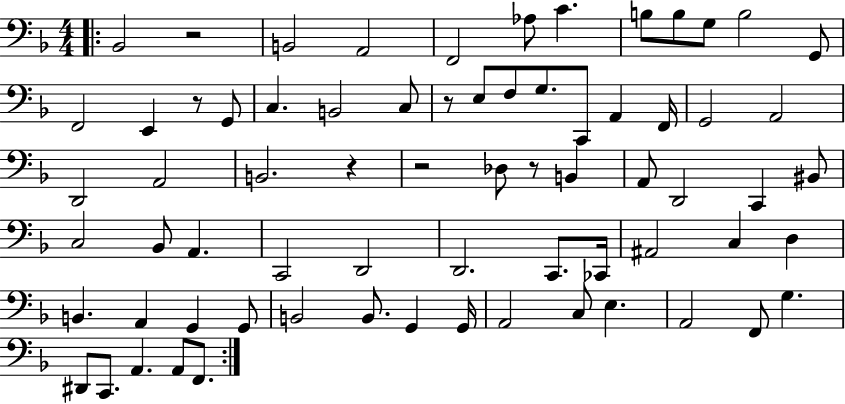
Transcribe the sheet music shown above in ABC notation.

X:1
T:
M:4/4
L:1/8
K:F clef=bass
|: B,,4 z4 | =B,,4 A,,4 | F,,4 _A, C3 | =B, =B, G, =B,4 G,, |
F,,4 E,,2 z G,, | C,3 =B,,4 C, | z E, F, G,3/2 C,, A,,2 F,,/2 | G,,4 A,,4 |
D,,4 A,,4 | =B,,6 z2 | z4 _D, z =B,,2 | A,, D,,4 C,,2 ^B,, |
C,4 B,, A,,3 | C,,4 D,,4 | D,,6 C,,3/2 _C,,/2 | ^A,,4 C,2 D,2 |
=B,,3 A,,2 G,,2 G,, | =B,,4 =B,,3/2 G,,2 G,,/2 | A,,4 C, E,3 | A,,4 F,, G,3 |
^D,, C,,3/2 A,,3 A,, F,,3/2 :|